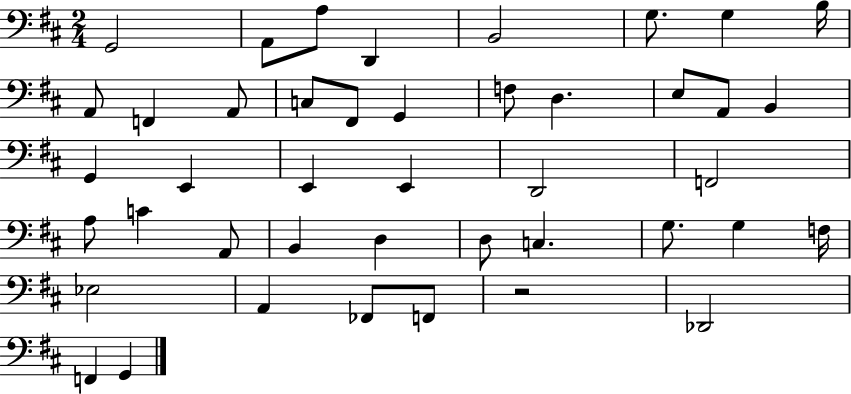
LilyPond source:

{
  \clef bass
  \numericTimeSignature
  \time 2/4
  \key d \major
  g,2 | a,8 a8 d,4 | b,2 | g8. g4 b16 | \break a,8 f,4 a,8 | c8 fis,8 g,4 | f8 d4. | e8 a,8 b,4 | \break g,4 e,4 | e,4 e,4 | d,2 | f,2 | \break a8 c'4 a,8 | b,4 d4 | d8 c4. | g8. g4 f16 | \break ees2 | a,4 fes,8 f,8 | r2 | des,2 | \break f,4 g,4 | \bar "|."
}